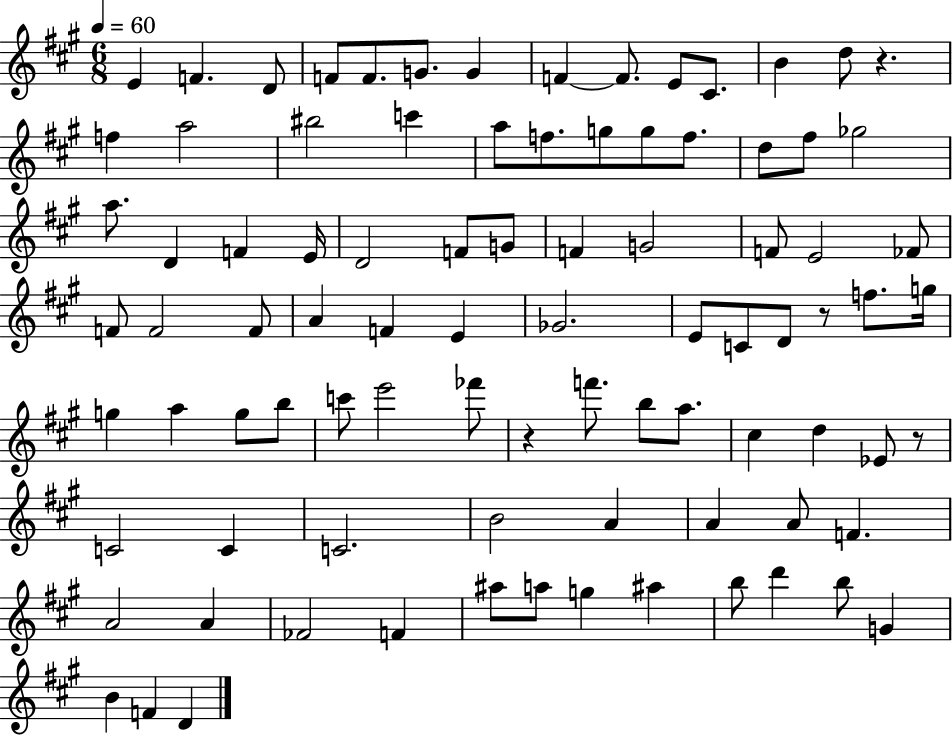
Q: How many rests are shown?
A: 4